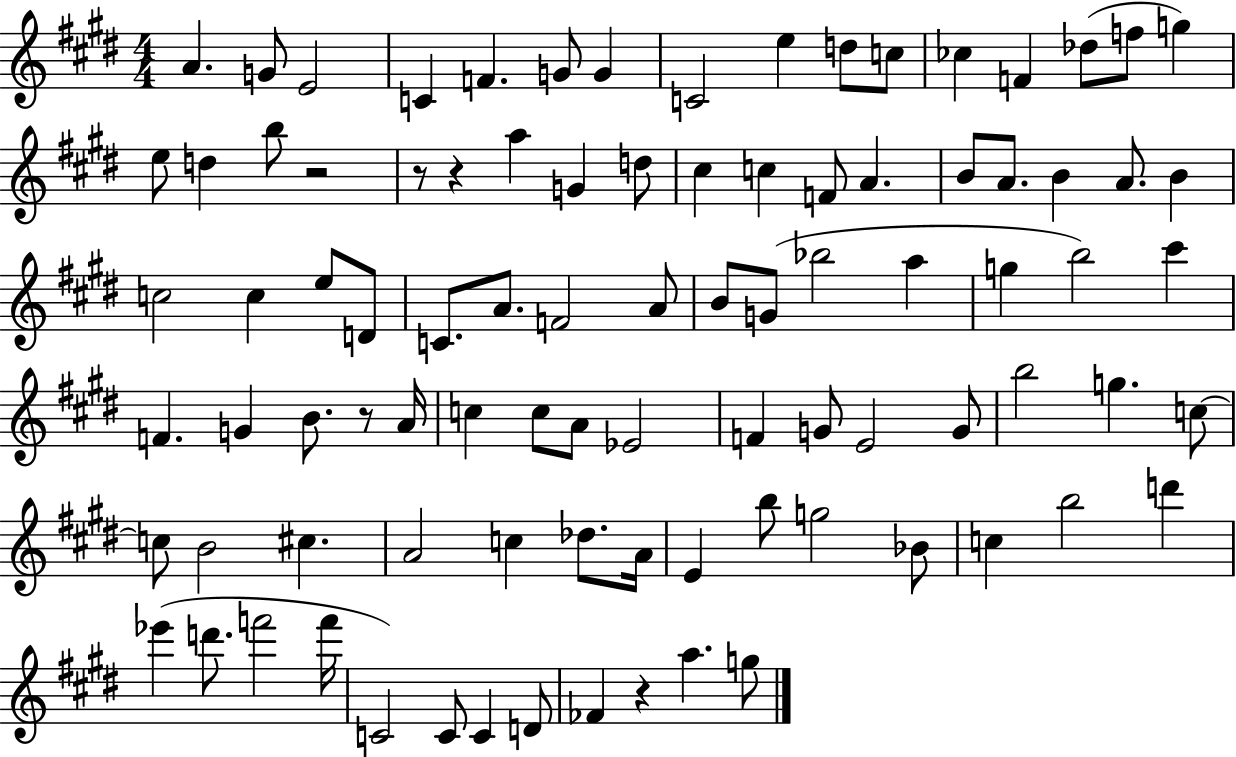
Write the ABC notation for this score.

X:1
T:
M:4/4
L:1/8
K:E
A3 =G E4 | =C2 =F3 =G =G2 | =C4 e2 =d =c | _c2 =F2 (_d =f =g2) |
e =d2 b z4 | z z2 a2 =G2 =d | c2 =c2 =F A3 | B A3/2 B2 A3/2 B2 |
=c4 =c2 e =D | =C3/2 A3/2 =F4 A | B (=G _b4 a2 | =g2 b4) c'2 |
=F3 =G2 B3/2 z A/2 | =c2 =c A _E4 | =F2 =G E4 =G | b4 =g3 =c- |
=c B4 ^c3 | A4 =c2 _d3/2 A/2 | E2 b =g4 _B | =c2 b4 =d'2 |
(_e'2 =d'3/2 =f'4 =f'/2 | =C4) =C =C2 =D | _F2 z2 a3 =g |]